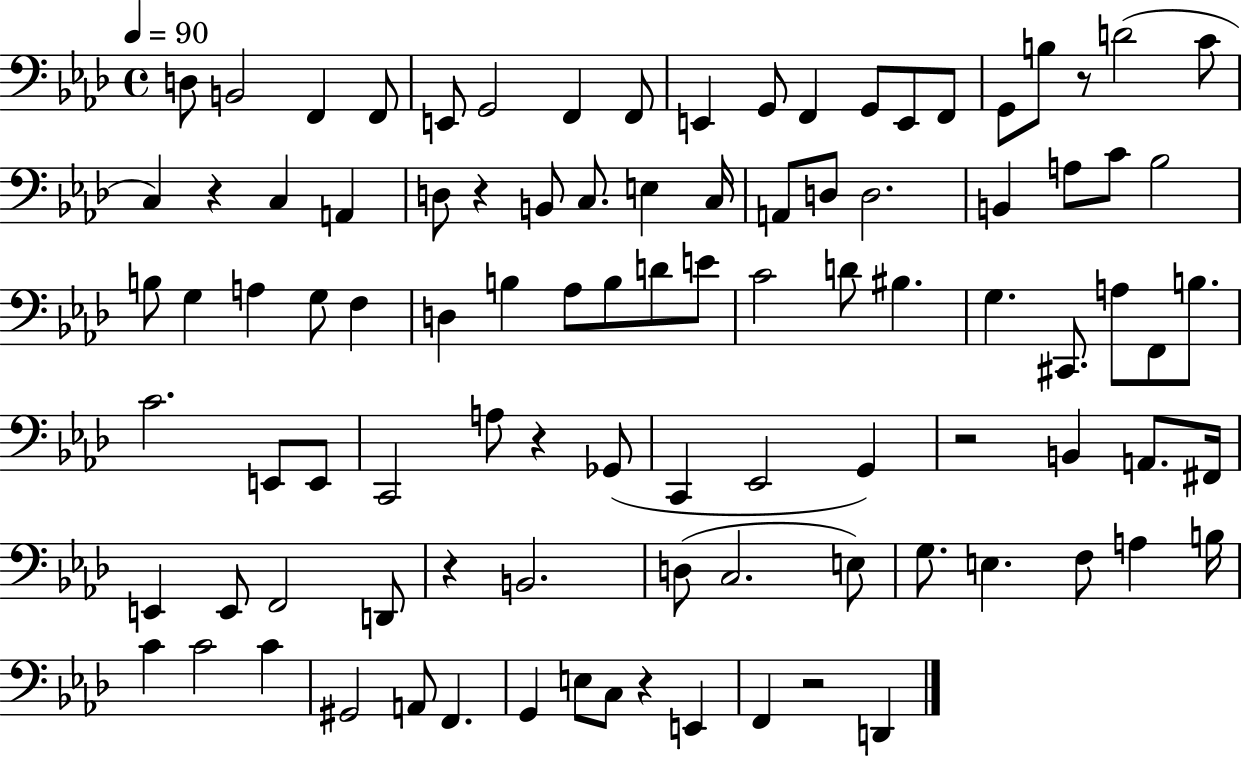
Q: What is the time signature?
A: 4/4